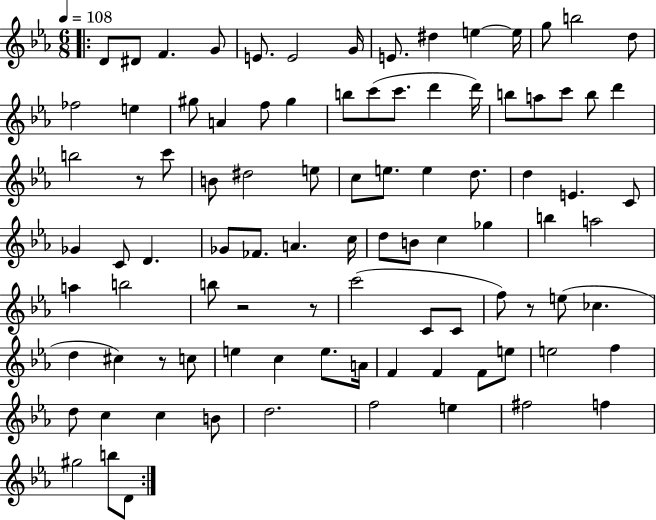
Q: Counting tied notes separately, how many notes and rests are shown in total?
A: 94